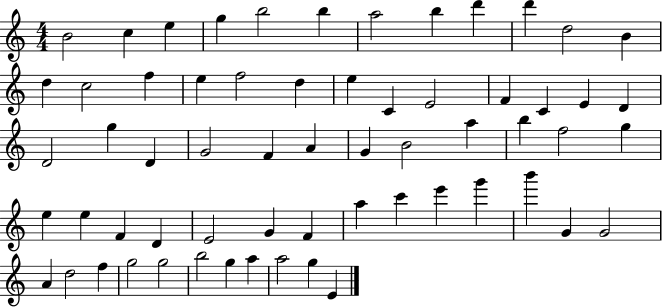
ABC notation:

X:1
T:
M:4/4
L:1/8
K:C
B4 c2 e2 | g2 b4 b2 | a4 b2 d'2 | d'2 d4 B2 |
d2 c4 f2 | e2 f4 d2 | e2 C2 E4 | F2 C2 E2 D2 |
D4 g2 D2 | G4 F2 A2 | G2 B4 a2 | b2 f4 g2 |
e2 e2 F2 D2 | E4 G2 F2 | a2 c'2 e'2 g'2 | b'2 G2 G4 |
A2 d4 f2 | g4 g4 | b4 g2 a2 | a4 g2 E2 |]